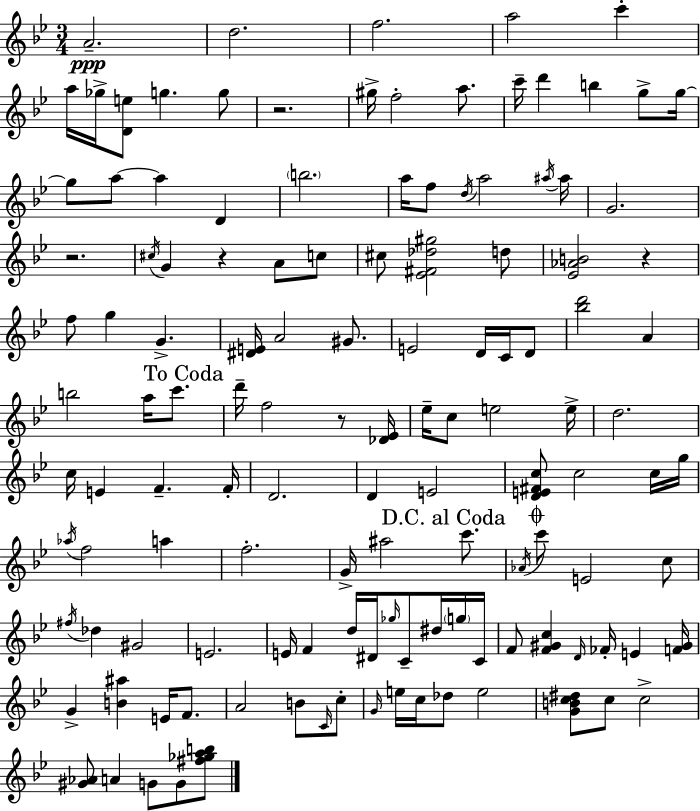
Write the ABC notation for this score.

X:1
T:
M:3/4
L:1/8
K:Gm
!ppp!!tenuto!A6 | d6 | f6 | a4 .c'2 |
a/2 !accent!_g/2 [D=e] =g3 =g | z6 | !accent!^g/2 .f4 a3/2 | !tenuto!c'/2 d'2 =b2 !accent!g g/2- |
g a- a2 D2 | =b6 | a/2 f {/d/2} a4 {/^a/2} ^a/2 | G6 |
z6 | {/^c/2} G2 z2 A =c | ^c [E^F_d^g]4 =d | [E_A=B]4 z2 |
f g2 !accent!G3 | [^D=E]/2 A4 ^G3/2 | =E4 D/2 C/2 D | [bd']4 A2 |
=b4 a/2 c'3/2 "^To Coda"| !tenuto!d'/2 f4 z [_DE]/2 | !tenuto!e/2 c =e4 !accent!=e/2 | d6 |
c/2 =E2 !tenuto!F3 .F/2 | D6 | D2 =E4 | [D=E^Fc] c4 c/2 g/2 |
{/_a/2} f4 =a2 | .f6 | !accent!G/2 ^a4 c'3/2 "^D.C. al Coda"| {/_A/2} !coda!c' =E4 c |
{/^f/2} _d2 ^G4 | =E6 | =E/2 F2 d/2 ^D/2 {_g/2} !tenuto!C ^d/2 =g/2 C/2 | F [F^Gc]2 {D/2} ._F/2 =E2 [=F^G]/2 |
!accent!G2 [=B^a]2 =E/2 F3/2 | A4 =B {C/2} .c | {G/2} =e/2 c/2 _d =e4 | [G=Bc^d] c !accent!c4 |
[^G_A] =A2 =G =G [^f_g=a=b] |]